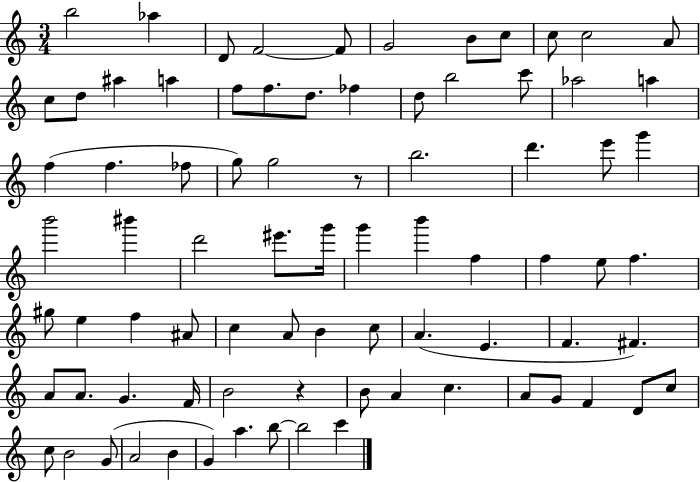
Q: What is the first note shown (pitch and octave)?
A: B5